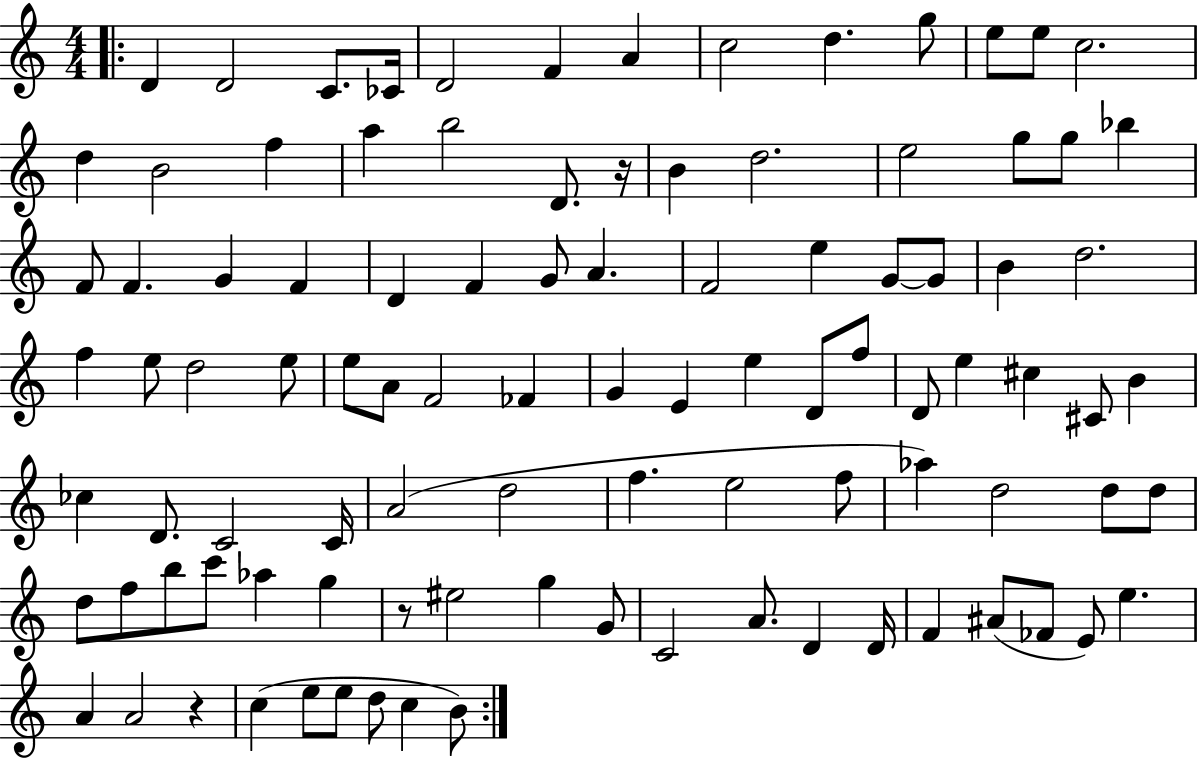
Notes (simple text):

D4/q D4/h C4/e. Cb4/s D4/h F4/q A4/q C5/h D5/q. G5/e E5/e E5/e C5/h. D5/q B4/h F5/q A5/q B5/h D4/e. R/s B4/q D5/h. E5/h G5/e G5/e Bb5/q F4/e F4/q. G4/q F4/q D4/q F4/q G4/e A4/q. F4/h E5/q G4/e G4/e B4/q D5/h. F5/q E5/e D5/h E5/e E5/e A4/e F4/h Fb4/q G4/q E4/q E5/q D4/e F5/e D4/e E5/q C#5/q C#4/e B4/q Cb5/q D4/e. C4/h C4/s A4/h D5/h F5/q. E5/h F5/e Ab5/q D5/h D5/e D5/e D5/e F5/e B5/e C6/e Ab5/q G5/q R/e E#5/h G5/q G4/e C4/h A4/e. D4/q D4/s F4/q A#4/e Fb4/e E4/e E5/q. A4/q A4/h R/q C5/q E5/e E5/e D5/e C5/q B4/e